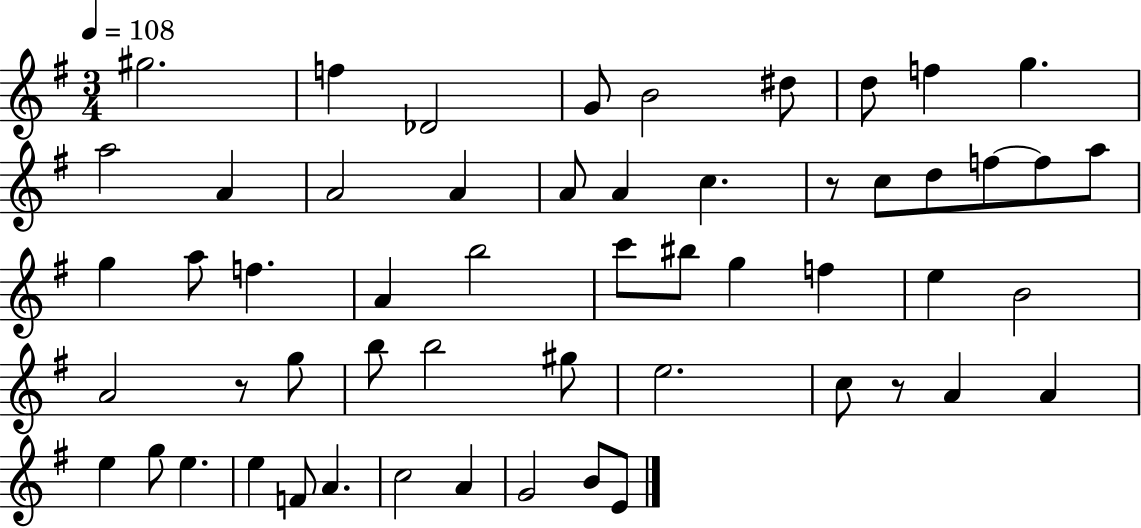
{
  \clef treble
  \numericTimeSignature
  \time 3/4
  \key g \major
  \tempo 4 = 108
  gis''2. | f''4 des'2 | g'8 b'2 dis''8 | d''8 f''4 g''4. | \break a''2 a'4 | a'2 a'4 | a'8 a'4 c''4. | r8 c''8 d''8 f''8~ f''8 a''8 | \break g''4 a''8 f''4. | a'4 b''2 | c'''8 bis''8 g''4 f''4 | e''4 b'2 | \break a'2 r8 g''8 | b''8 b''2 gis''8 | e''2. | c''8 r8 a'4 a'4 | \break e''4 g''8 e''4. | e''4 f'8 a'4. | c''2 a'4 | g'2 b'8 e'8 | \break \bar "|."
}